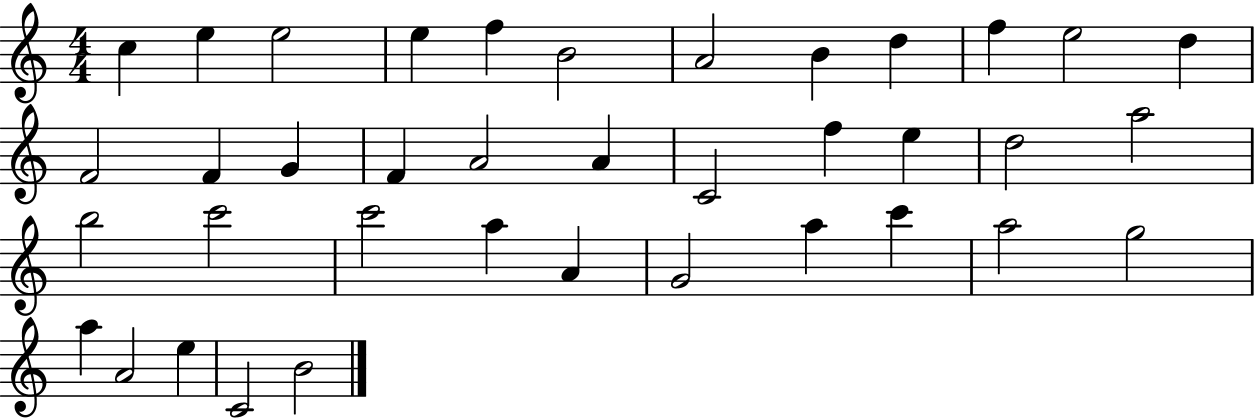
C5/q E5/q E5/h E5/q F5/q B4/h A4/h B4/q D5/q F5/q E5/h D5/q F4/h F4/q G4/q F4/q A4/h A4/q C4/h F5/q E5/q D5/h A5/h B5/h C6/h C6/h A5/q A4/q G4/h A5/q C6/q A5/h G5/h A5/q A4/h E5/q C4/h B4/h